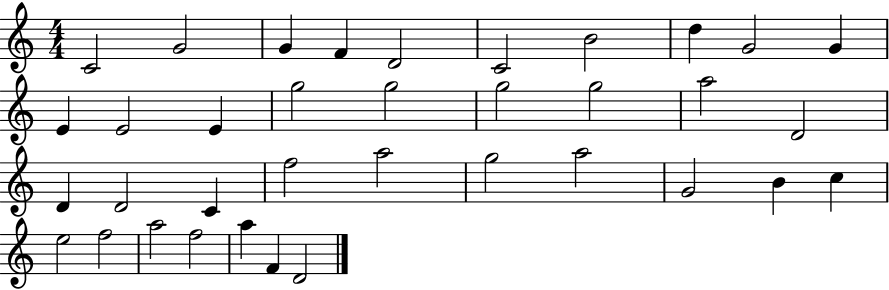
{
  \clef treble
  \numericTimeSignature
  \time 4/4
  \key c \major
  c'2 g'2 | g'4 f'4 d'2 | c'2 b'2 | d''4 g'2 g'4 | \break e'4 e'2 e'4 | g''2 g''2 | g''2 g''2 | a''2 d'2 | \break d'4 d'2 c'4 | f''2 a''2 | g''2 a''2 | g'2 b'4 c''4 | \break e''2 f''2 | a''2 f''2 | a''4 f'4 d'2 | \bar "|."
}